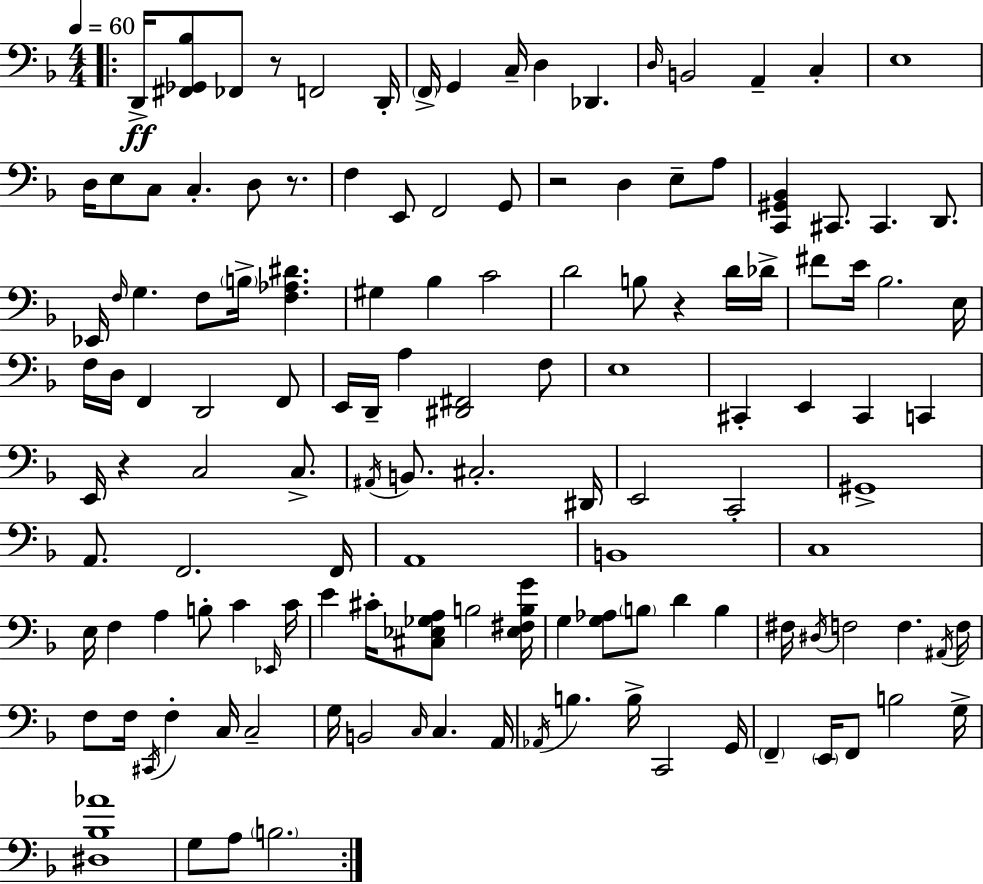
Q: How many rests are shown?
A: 5